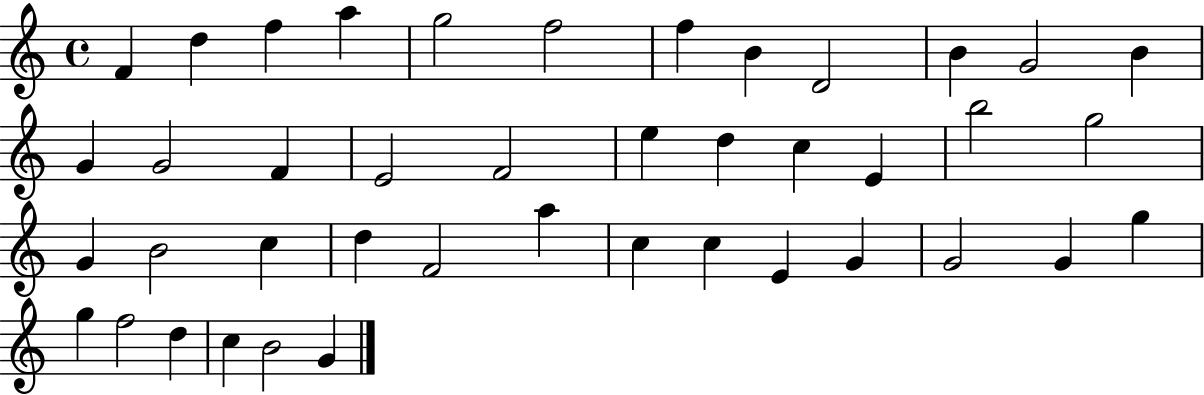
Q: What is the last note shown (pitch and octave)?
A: G4